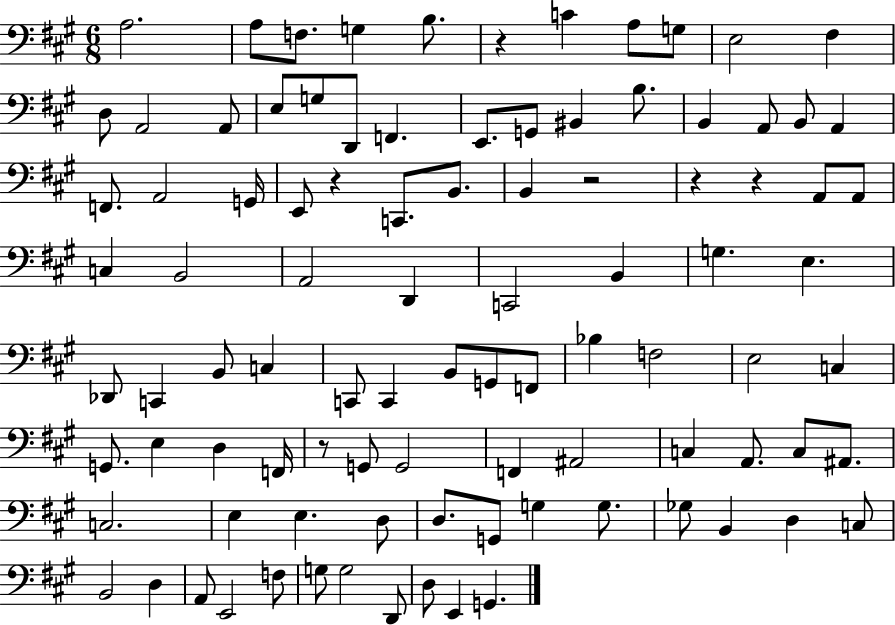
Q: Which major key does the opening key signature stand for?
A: A major